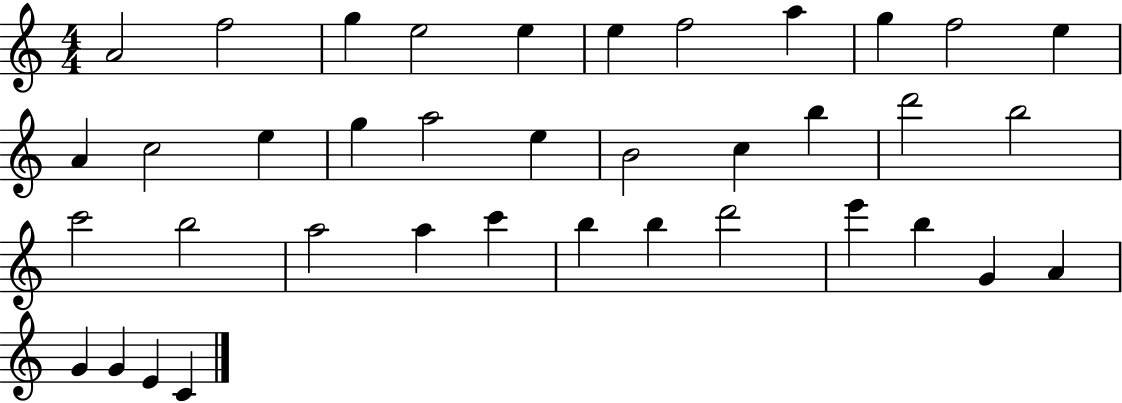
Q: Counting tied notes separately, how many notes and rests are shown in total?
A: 38